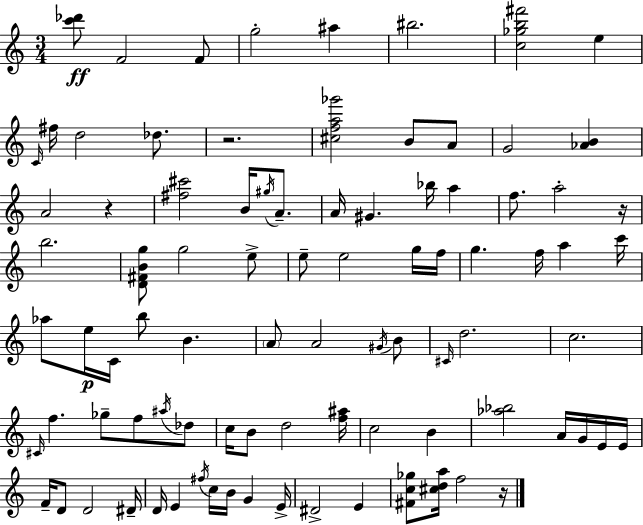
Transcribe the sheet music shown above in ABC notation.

X:1
T:
M:3/4
L:1/8
K:Am
!ff![c'_d'] F4 F | .g4 ^a2 | ^b6 | [c_gb^f']4 e2 |
{C/2} ^f/2 d4 _d3/2 | z6 | [^cfa_g']4 B A | G4 [_AB]2 |
A4 z2 | [^f^c']4 B/2 {/^g/2} !tenuto!A3/2 | A/2 ^G3 _b/2 a2 | f3/2 .a4 z/2 |
b6 | [D^FBg] g4 !accent!e | !tenuto!e e4 g/2 f/2 | g3 f/2 a2 c'/2 |
_a !p!e/2 C/2 b B3 | A A4 {/^G/2} B | {^C/2} d6 | c6 |
{^C/2} f3 !tenuto!_g f {/^a/2} _d | c/2 B d4 [f^a]/2 | c4 B2 | [_a_b]4 =A/2 G/2 E/2 E/2 |
!tenuto!F/2 D D4 !tenuto!^D/2 | D/2 E2 {/^f/2} c/2 B/2 G2 !accent!E/2 | !accent!^D4 E2 | [^Fc_g] [^cda]/2 =f4 z/2 |]